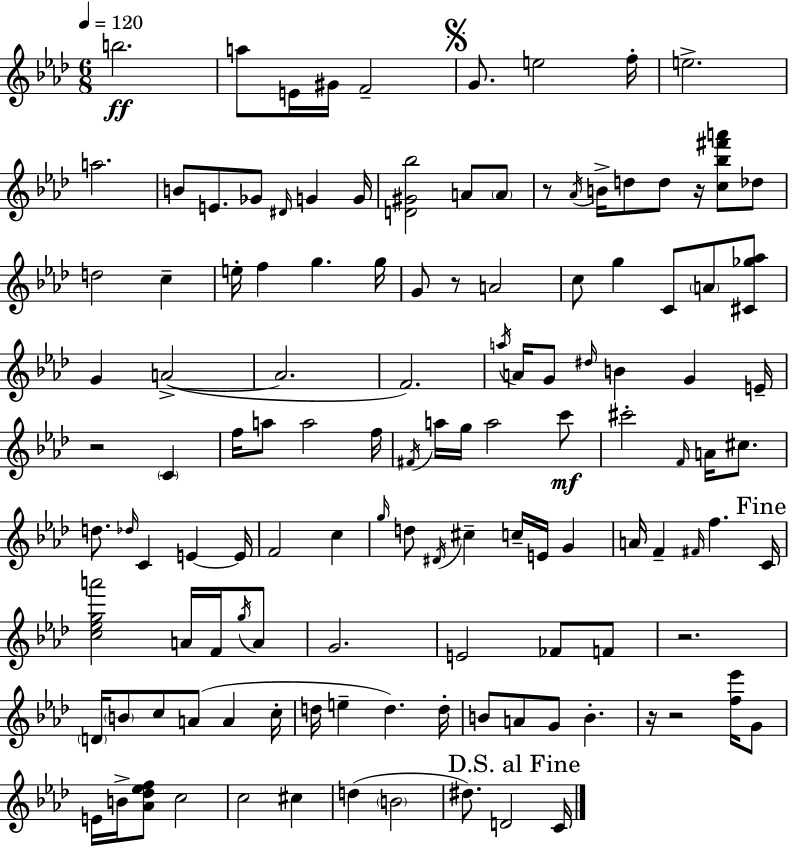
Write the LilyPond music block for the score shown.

{
  \clef treble
  \numericTimeSignature
  \time 6/8
  \key aes \major
  \tempo 4 = 120
  b''2.\ff | a''8 e'16 gis'16 f'2-- | \mark \markup { \musicglyph "scripts.segno" } g'8. e''2 f''16-. | e''2.-> | \break a''2. | b'8 e'8. ges'8 \grace { dis'16 } g'4 g'16 | <d' gis' bes''>2 a'8 \parenthesize a'8 | r8 \acciaccatura { aes'16 } b'16-> d''8 d''8 r16 <c'' bes'' fis''' a'''>8 des''8 | \break d''2 c''4-- | e''16-. f''4 g''4. g''16 | g'8 r8 a'2 | c''8 g''4 c'8 \parenthesize a'8 <cis' ges'' aes''>8 | \break g'4 a'2->~( | a'2. | f'2.) | \acciaccatura { a''16 } a'16 g'8 \grace { dis''16 } b'4 g'4 e'16-- | \break r2 \parenthesize c'4 | f''16 a''8 a''2 f''16 | \acciaccatura { fis'16 } a''16 g''16 a''2 c'''8\mf | cis'''2-. \grace { f'16 } a'16 cis''8. | \break d''8. \grace { des''16 } c'4 e'4~ e'16 | f'2 c''4 | \grace { g''16 } d''8 \acciaccatura { dis'16 } cis''4-- c''16-- e'16 g'4 | a'16 f'4-- \grace { fis'16 } f''4. c'16 | \break \once \override Score.RehearsalMark.break-visibility = #begin-of-line-invisible \once \override Score.RehearsalMark.self-alignment-X = #RIGHT \mark "Fine" <c'' ees'' g'' a'''>2 a'16 f'16 \acciaccatura { g''16 } a'8 | g'2. | e'2 fes'8 f'8 | r2. | \break \parenthesize d'16 \parenthesize b'8 c''8 a'8( a'4 c''16-. | d''16 e''4-- d''4.) d''16-. | b'8 a'8 g'8 b'4.-. | r16 r2 <f'' ees'''>16 g'8 | \break e'16 b'16-> <aes' des'' ees'' f''>8 c''2 | c''2 cis''4 | d''4( \parenthesize b'2 | dis''8.) d'2 c'16 | \break \once \override Score.RehearsalMark.break-visibility = #begin-of-line-invisible \once \override Score.RehearsalMark.self-alignment-X = #RIGHT \mark "D.S. al Fine" \bar "|."
}